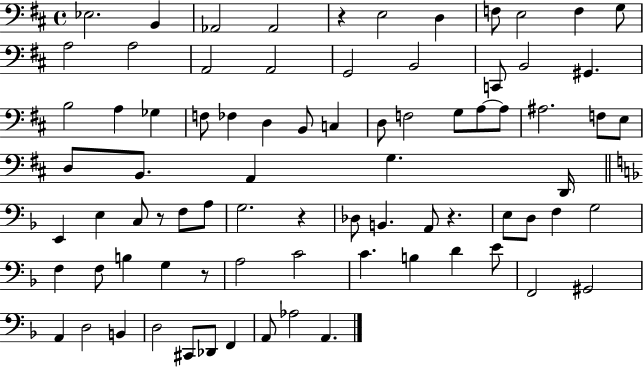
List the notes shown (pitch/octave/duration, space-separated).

Eb3/h. B2/q Ab2/h Ab2/h R/q E3/h D3/q F3/e E3/h F3/q G3/e A3/h A3/h A2/h A2/h G2/h B2/h C2/e B2/h G#2/q. B3/h A3/q Gb3/q F3/e Fb3/q D3/q B2/e C3/q D3/e F3/h G3/e A3/e A3/e A#3/h. F3/e E3/e D3/e B2/e. A2/q G3/q. D2/s E2/q E3/q C3/e R/e F3/e A3/e G3/h. R/q Db3/e B2/q. A2/e R/q. E3/e D3/e F3/q G3/h F3/q F3/e B3/q G3/q R/e A3/h C4/h C4/q. B3/q D4/q E4/e F2/h G#2/h A2/q D3/h B2/q D3/h C#2/e Db2/e F2/q A2/e Ab3/h A2/q.